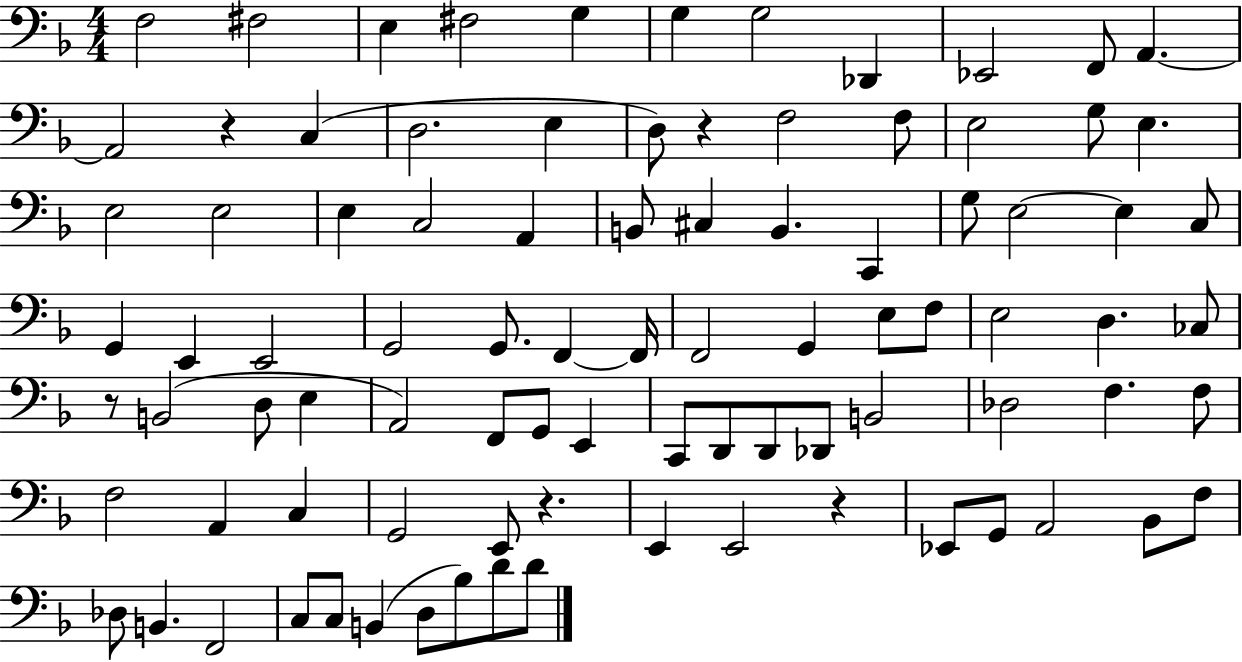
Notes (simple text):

F3/h F#3/h E3/q F#3/h G3/q G3/q G3/h Db2/q Eb2/h F2/e A2/q. A2/h R/q C3/q D3/h. E3/q D3/e R/q F3/h F3/e E3/h G3/e E3/q. E3/h E3/h E3/q C3/h A2/q B2/e C#3/q B2/q. C2/q G3/e E3/h E3/q C3/e G2/q E2/q E2/h G2/h G2/e. F2/q F2/s F2/h G2/q E3/e F3/e E3/h D3/q. Cb3/e R/e B2/h D3/e E3/q A2/h F2/e G2/e E2/q C2/e D2/e D2/e Db2/e B2/h Db3/h F3/q. F3/e F3/h A2/q C3/q G2/h E2/e R/q. E2/q E2/h R/q Eb2/e G2/e A2/h Bb2/e F3/e Db3/e B2/q. F2/h C3/e C3/e B2/q D3/e Bb3/e D4/e D4/e